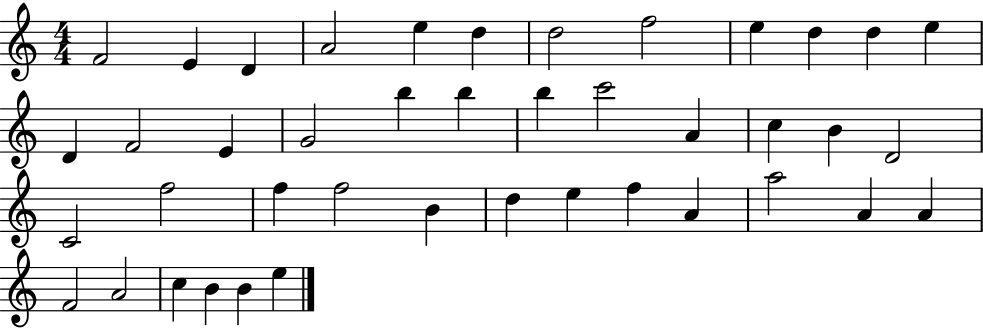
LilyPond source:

{
  \clef treble
  \numericTimeSignature
  \time 4/4
  \key c \major
  f'2 e'4 d'4 | a'2 e''4 d''4 | d''2 f''2 | e''4 d''4 d''4 e''4 | \break d'4 f'2 e'4 | g'2 b''4 b''4 | b''4 c'''2 a'4 | c''4 b'4 d'2 | \break c'2 f''2 | f''4 f''2 b'4 | d''4 e''4 f''4 a'4 | a''2 a'4 a'4 | \break f'2 a'2 | c''4 b'4 b'4 e''4 | \bar "|."
}